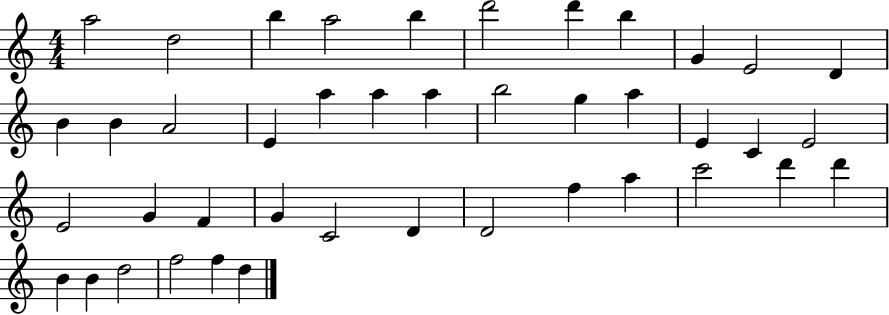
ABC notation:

X:1
T:
M:4/4
L:1/8
K:C
a4 d4 | b2 a4 b2 | d'4 d'2 b2 | G2 E4 D2 |
B2 B2 A4 | E2 a2 a2 a2 | b4 g2 a2 | E2 C2 E4 |
E4 G2 F2 | G2 C4 D2 | D4 f2 a2 | c'4 d'2 d'2 |
B2 B2 d4 | f4 f2 d2 |]